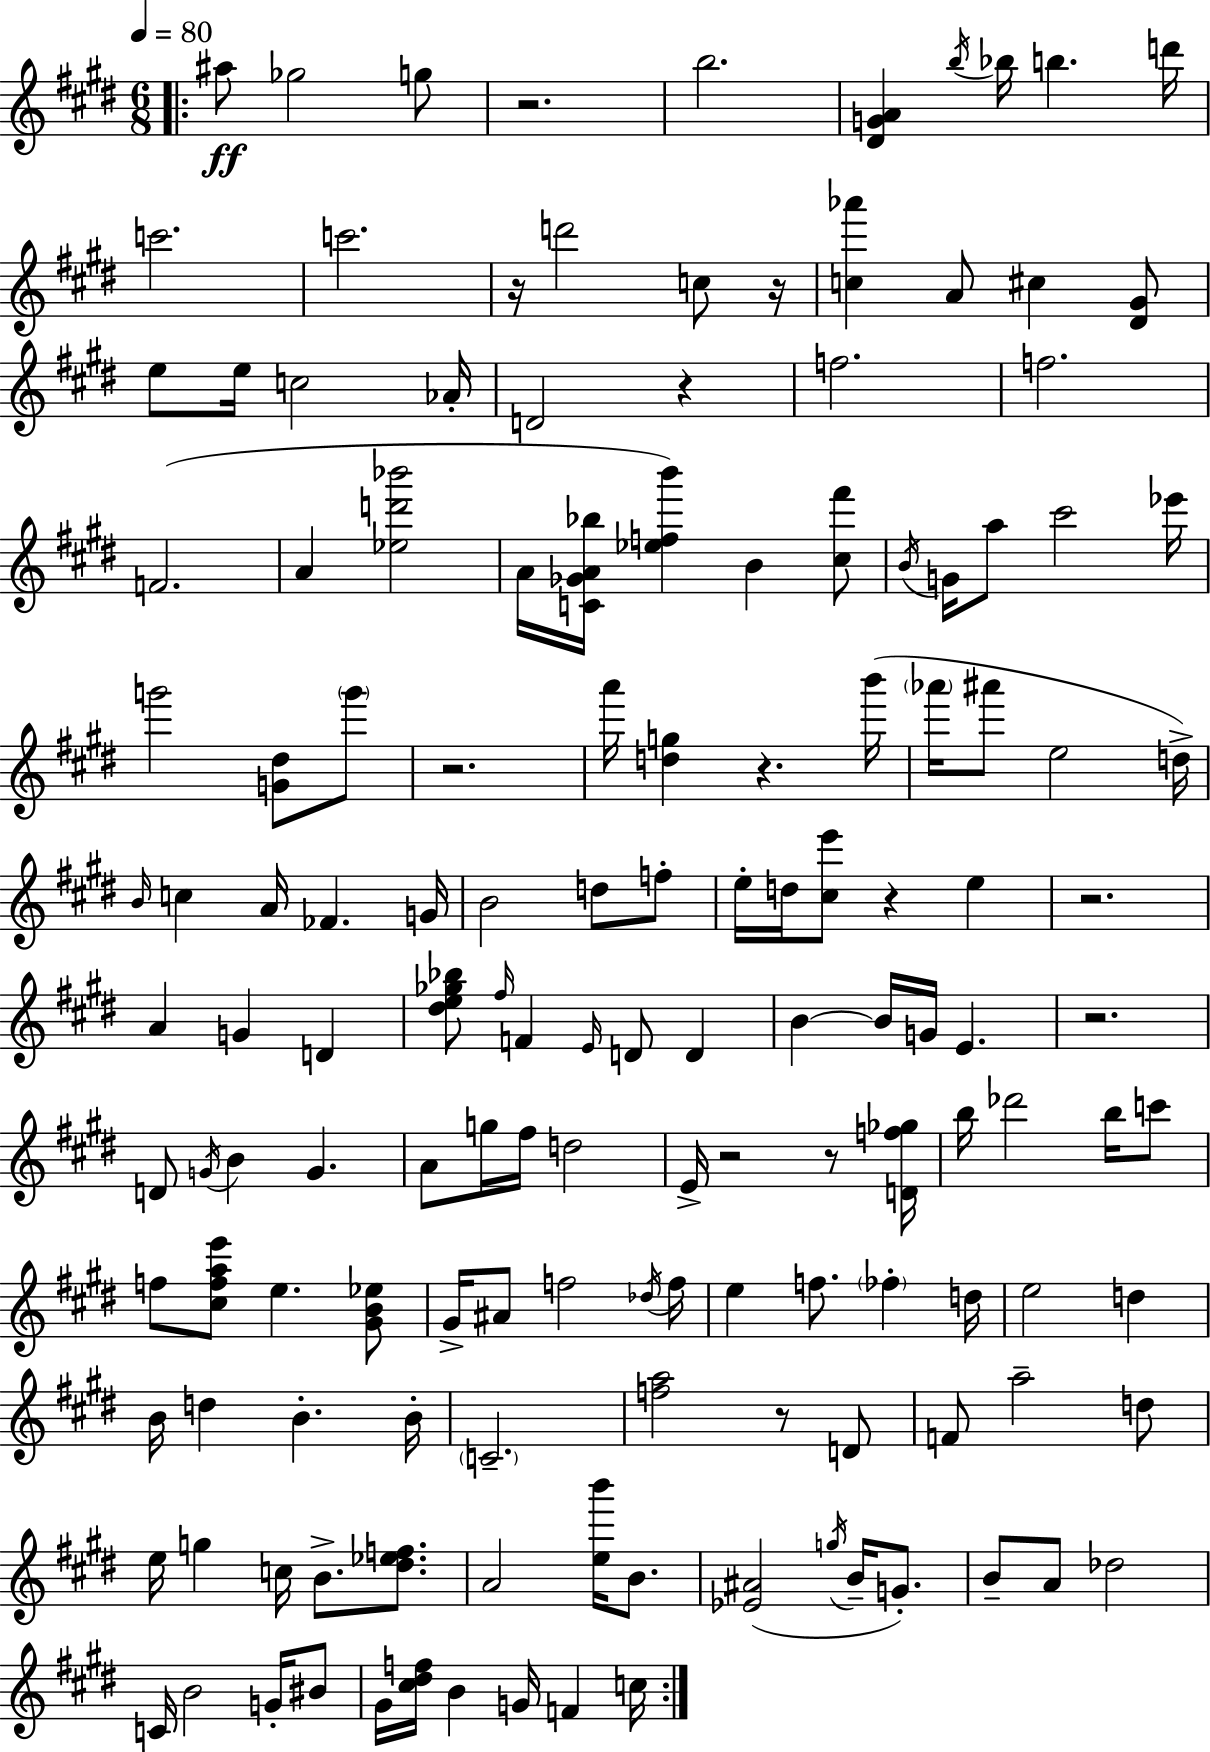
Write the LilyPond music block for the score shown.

{
  \clef treble
  \numericTimeSignature
  \time 6/8
  \key e \major
  \tempo 4 = 80
  \repeat volta 2 { \bar ".|:" ais''8\ff ges''2 g''8 | r2. | b''2. | <dis' g' a'>4 \acciaccatura { b''16 } bes''16 b''4. d'''16 | \break c'''2. | c'''2. | r16 d'''2 c''8 r16 | <c'' aes'''>4 a'8 cis''4 <dis' gis'>8 | \break e''8 e''16 c''2 aes'16-. | d'2 r4 | f''2. | f''2. | \break f'2.( | a'4 <ees'' d''' bes'''>2 | a'16 <c' ges' a' bes''>16 <ees'' f'' b'''>4) b'4 <cis'' fis'''>8 | \acciaccatura { b'16 } g'16 a''8 cis'''2 ees'''16 | \break g'''2 <g' dis''>8 \parenthesize g'''8 | r2. | a'''16 <d'' g''>4 r4. b'''16( | \parenthesize aes'''16 ais'''8 e''2 d''16->) | \break \grace { b'16 } c''4 a'16 fes'4. g'16 | b'2 d''8 f''8-. | e''16-. d''16 <cis'' e'''>8 r4 e''4 | r2. | \break a'4 g'4 d'4 | <dis'' e'' ges'' bes''>8 \grace { fis''16 } f'4 \grace { e'16 } d'8 d'4 | b'4~ b'16 g'16 e'4. | r2. | \break d'8 \acciaccatura { g'16 } b'4 g'4. | a'8 g''16 fis''16 d''2 | e'16-> r2 r8 <d' f'' ges''>16 | b''16 des'''2 b''16 c'''8 | \break f''8 <cis'' f'' a'' e'''>8 e''4. <gis' b' ees''>8 | gis'16-> ais'8 f''2 \acciaccatura { des''16 } f''16 | e''4 f''8. \parenthesize fes''4-. d''16 | e''2 d''4 | \break b'16 d''4 b'4.-. b'16-. | \parenthesize c'2.-- | <f'' a''>2 r8 d'8 | f'8 a''2-- d''8 | \break e''16 g''4 c''16 b'8.-> <dis'' ees'' f''>8. | a'2 <e'' b'''>16 b'8. | <ees' ais'>2( \acciaccatura { g''16 } b'16-- g'8.-.) | b'8-- a'8 des''2 | \break c'16 b'2 g'16-. bis'8 | gis'16 <cis'' dis'' f''>16 b'4 g'16 f'4 c''16 | }
}